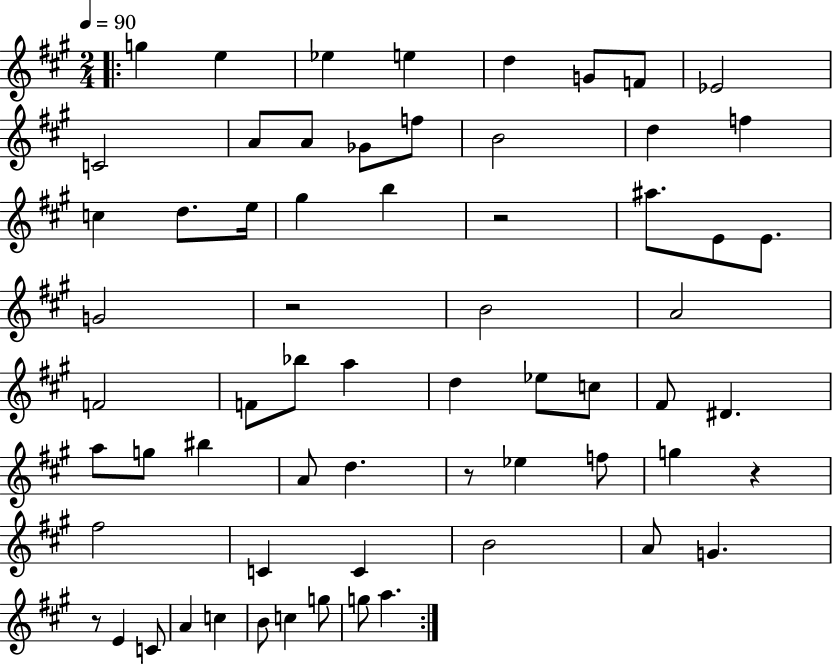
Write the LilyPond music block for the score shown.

{
  \clef treble
  \numericTimeSignature
  \time 2/4
  \key a \major
  \tempo 4 = 90
  \repeat volta 2 { \bar ".|:" g''4 e''4 | ees''4 e''4 | d''4 g'8 f'8 | ees'2 | \break c'2 | a'8 a'8 ges'8 f''8 | b'2 | d''4 f''4 | \break c''4 d''8. e''16 | gis''4 b''4 | r2 | ais''8. e'8 e'8. | \break g'2 | r2 | b'2 | a'2 | \break f'2 | f'8 bes''8 a''4 | d''4 ees''8 c''8 | fis'8 dis'4. | \break a''8 g''8 bis''4 | a'8 d''4. | r8 ees''4 f''8 | g''4 r4 | \break fis''2 | c'4 c'4 | b'2 | a'8 g'4. | \break r8 e'4 c'8 | a'4 c''4 | b'8 c''4 g''8 | g''8 a''4. | \break }
}